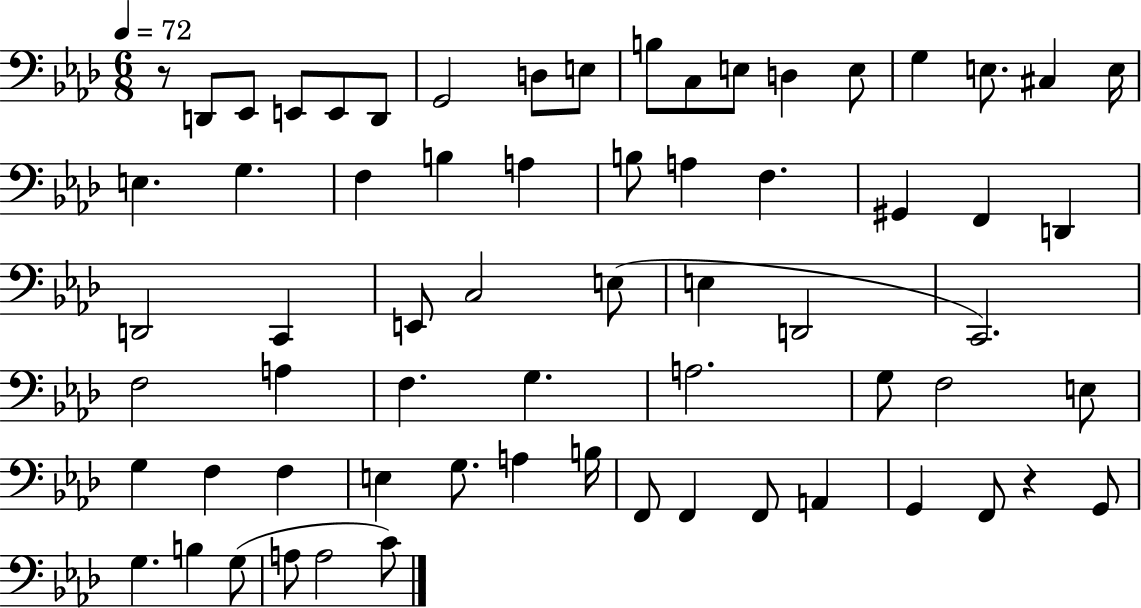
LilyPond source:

{
  \clef bass
  \numericTimeSignature
  \time 6/8
  \key aes \major
  \tempo 4 = 72
  r8 d,8 ees,8 e,8 e,8 d,8 | g,2 d8 e8 | b8 c8 e8 d4 e8 | g4 e8. cis4 e16 | \break e4. g4. | f4 b4 a4 | b8 a4 f4. | gis,4 f,4 d,4 | \break d,2 c,4 | e,8 c2 e8( | e4 d,2 | c,2.) | \break f2 a4 | f4. g4. | a2. | g8 f2 e8 | \break g4 f4 f4 | e4 g8. a4 b16 | f,8 f,4 f,8 a,4 | g,4 f,8 r4 g,8 | \break g4. b4 g8( | a8 a2 c'8) | \bar "|."
}